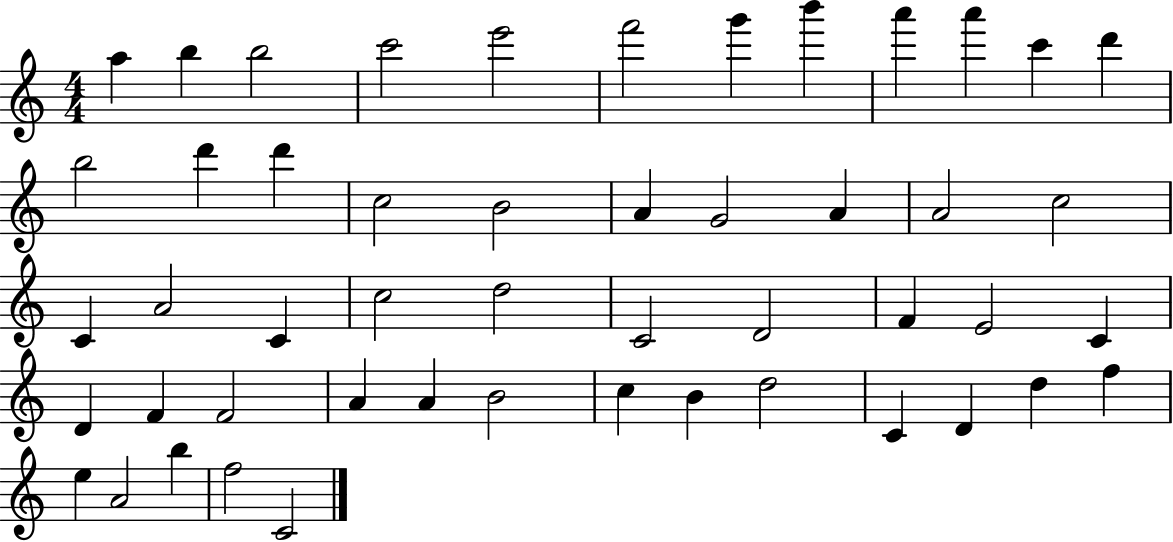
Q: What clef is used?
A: treble